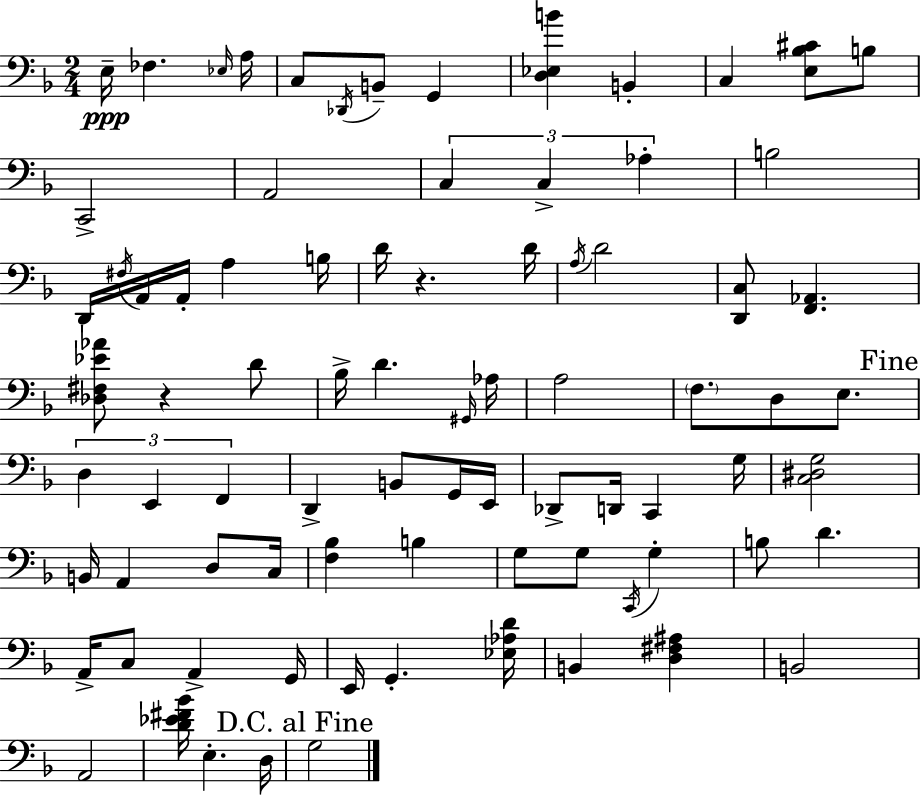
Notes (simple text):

E3/s Fb3/q. {Eb3/s} A3/s C3/e {Db2/s} B2/e G2/q [D3,Eb3,B4]/q B2/q C3/q [E3,Bb3,C#4]/e B3/e C2/h A2/h 3(C3/q C3/q Ab3/q) B3/h D2/s {F#3/s} A2/s A2/s A3/q B3/s D4/s R/q. D4/s {A3/s} D4/h [D2,C3]/e [F2,Ab2]/q. [Db3,F#3,Eb4,Ab4]/e R/q D4/e Bb3/s D4/q. {G#2/s} Ab3/s A3/h F3/e. D3/e E3/e. 3(D3/q E2/q F2/q) D2/q B2/e G2/s E2/s Db2/e D2/s C2/q G3/s [C3,D#3,G3]/h B2/s A2/q D3/e C3/s [F3,Bb3]/q B3/q G3/e G3/e {C2/s} G3/q B3/e D4/q. A2/s C3/e A2/q G2/s E2/s G2/q. [Eb3,Ab3,D4]/s B2/q [D3,F#3,A#3]/q B2/h A2/h [D4,Eb4,F#4,Bb4]/s E3/q. D3/s G3/h